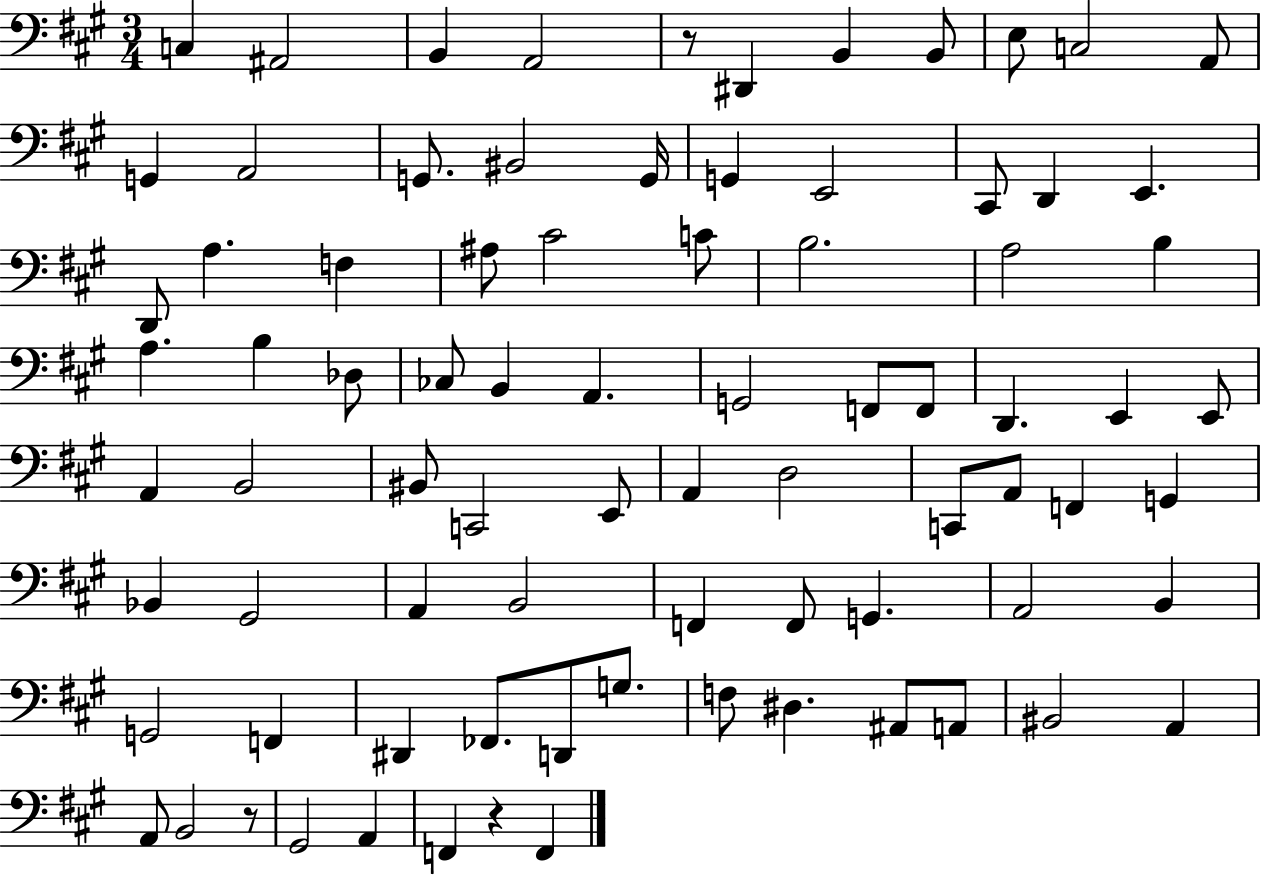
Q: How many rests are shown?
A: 3